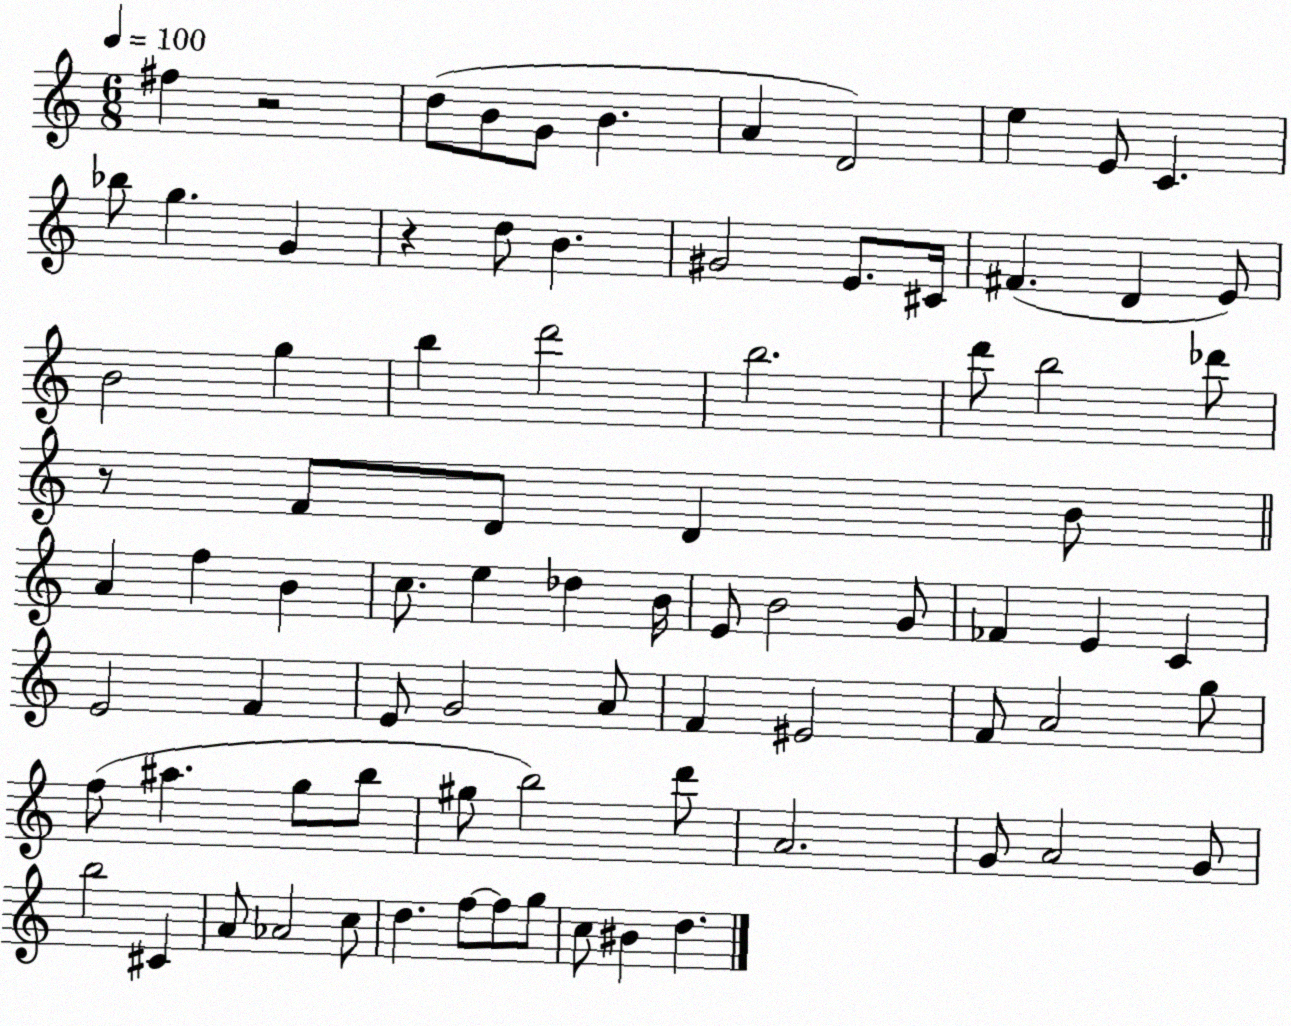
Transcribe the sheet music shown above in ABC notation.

X:1
T:
M:6/8
L:1/8
Q:1/4=100
K:C
^f2 z4 | (d B G B3 | A2 D4) | e2 E C3 |
_b g3 G2 | z2 d B3 | ^G4 E3/2 ^C/2 | (^F3 D2 E) |
B4 g2 | b2 d'4 | b6 | d' b4 _d' |
z F D D2 B ||
K:C
A2 f2 B2 | c3/2 e2 _d2 B/2 | E B4 G | _F2 E2 C2 |
E4 F2 | E G4 A | F2 ^E4 | F A4 g |
(f ^a3 g b | ^g b4) d' | A6 | G A4 G |
b4 ^C2 | A _A4 c | d3 f- f g | c ^B2 d3 |]